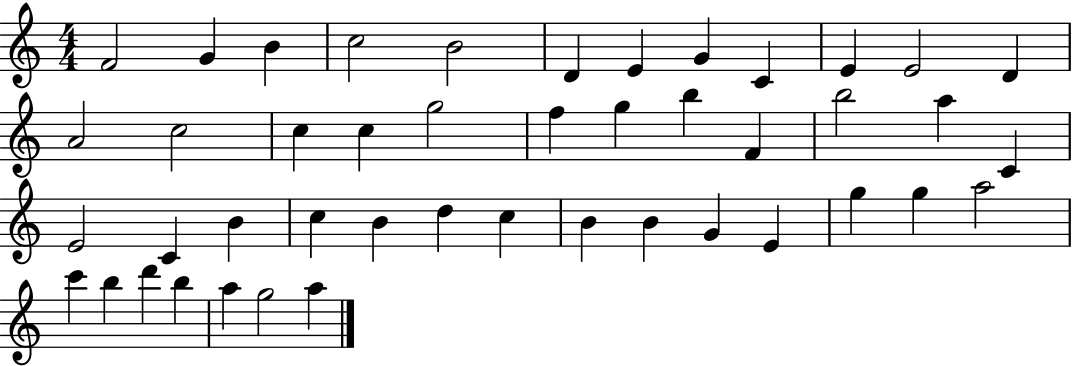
{
  \clef treble
  \numericTimeSignature
  \time 4/4
  \key c \major
  f'2 g'4 b'4 | c''2 b'2 | d'4 e'4 g'4 c'4 | e'4 e'2 d'4 | \break a'2 c''2 | c''4 c''4 g''2 | f''4 g''4 b''4 f'4 | b''2 a''4 c'4 | \break e'2 c'4 b'4 | c''4 b'4 d''4 c''4 | b'4 b'4 g'4 e'4 | g''4 g''4 a''2 | \break c'''4 b''4 d'''4 b''4 | a''4 g''2 a''4 | \bar "|."
}